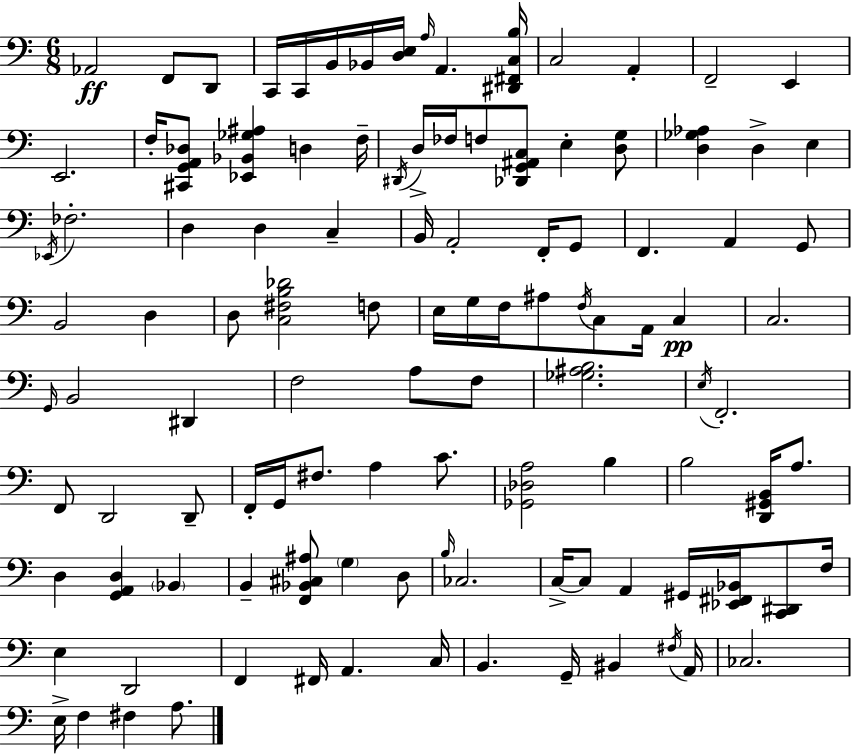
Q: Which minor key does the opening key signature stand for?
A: A minor